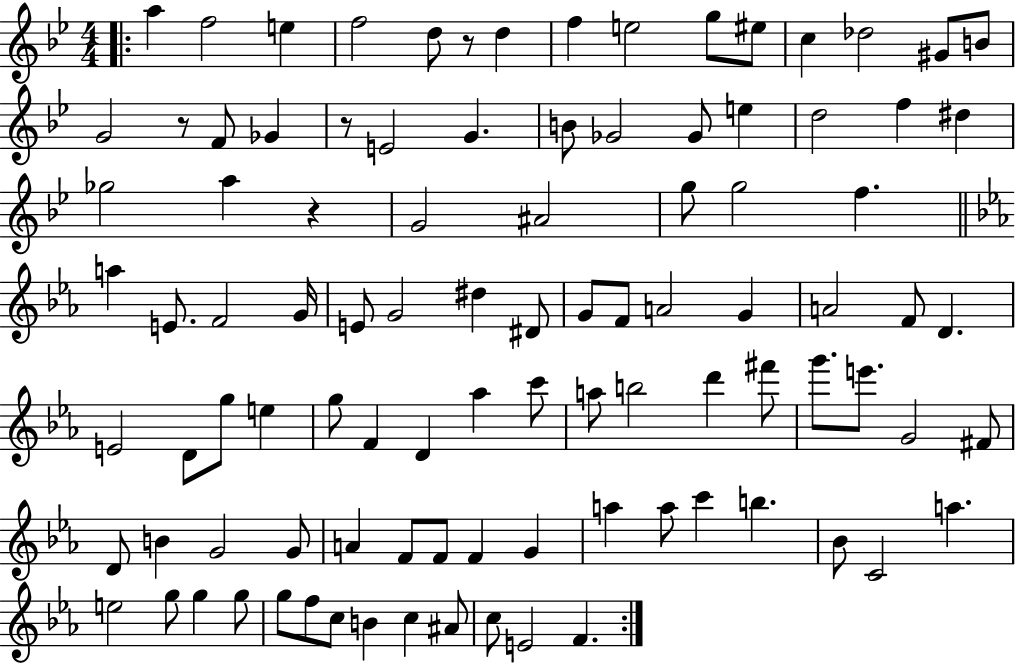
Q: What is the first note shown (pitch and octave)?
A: A5